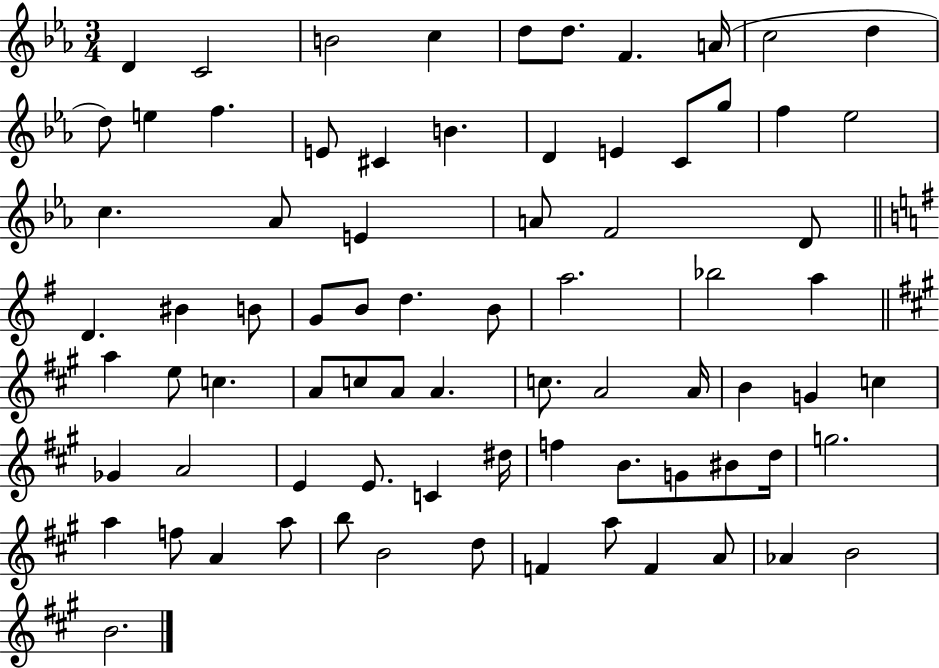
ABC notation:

X:1
T:
M:3/4
L:1/8
K:Eb
D2 C4 | =B4 c2 | d d3/2 F3 (=A/2 | c4 d2 |
d) =e2 f3 | =E ^C2 =B3 | D2 =E2 C g | f2 e4 |
c3 A =E2 | =A F4 D ||
K:Em
D3 ^B2 =B | G B d3 B | a6 | _b4 a2 ||
K:A
a2 e =c3 | A =c A A3 | =c3/2 A4 A/2 | B2 =G2 =c2 |
_G2 A4 | E2 E3/2 =C2 ^d/2 | =f2 B3/2 =G ^B d/2 | =g6 |
a2 =f A2 a | b B4 d | =F2 a =F2 A | _A2 B4 |
B6 |]